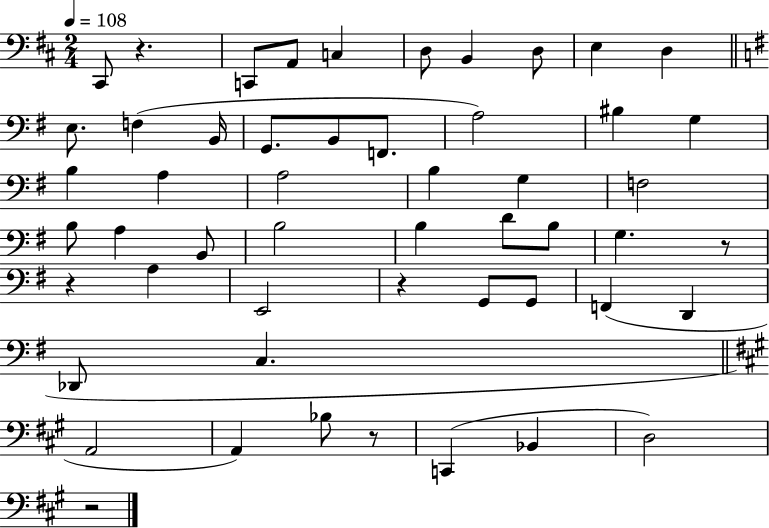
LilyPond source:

{
  \clef bass
  \numericTimeSignature
  \time 2/4
  \key d \major
  \tempo 4 = 108
  cis,8 r4. | c,8 a,8 c4 | d8 b,4 d8 | e4 d4 | \break \bar "||" \break \key g \major e8. f4( b,16 | g,8. b,8 f,8. | a2) | bis4 g4 | \break b4 a4 | a2 | b4 g4 | f2 | \break b8 a4 b,8 | b2 | b4 d'8 b8 | g4. r8 | \break r4 a4 | e,2 | r4 g,8 g,8 | f,4( d,4 | \break des,8 c4. | \bar "||" \break \key a \major a,2 | a,4) bes8 r8 | c,4( bes,4 | d2) | \break r2 | \bar "|."
}